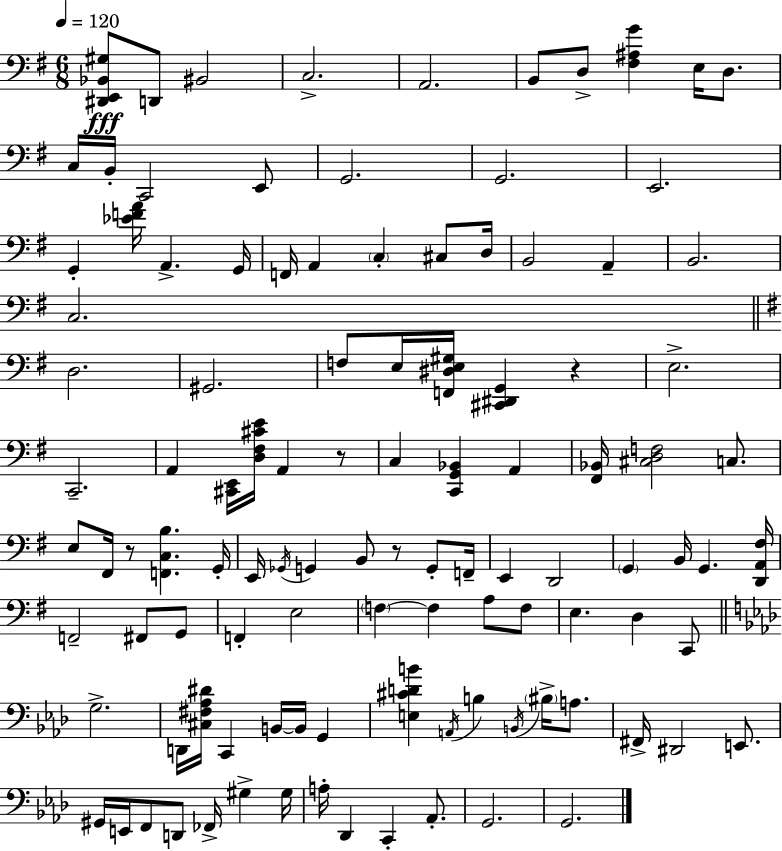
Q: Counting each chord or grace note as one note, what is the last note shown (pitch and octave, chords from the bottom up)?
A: G2